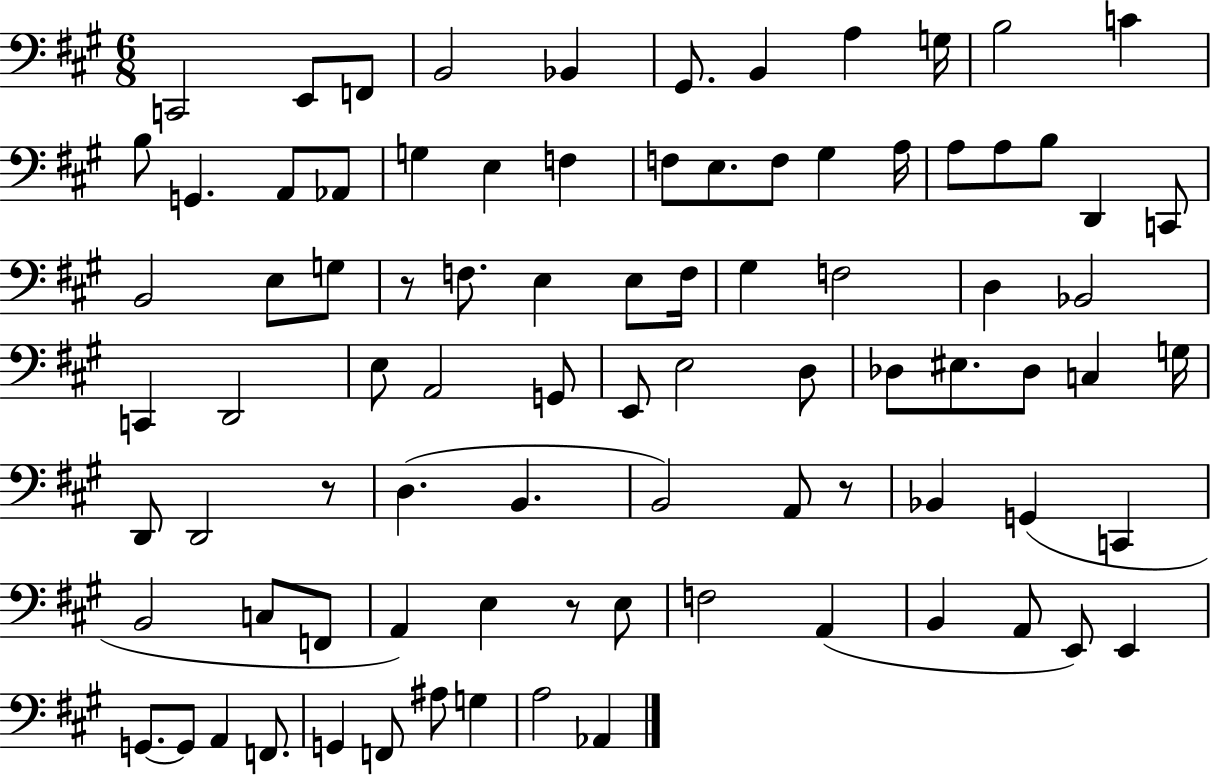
C2/h E2/e F2/e B2/h Bb2/q G#2/e. B2/q A3/q G3/s B3/h C4/q B3/e G2/q. A2/e Ab2/e G3/q E3/q F3/q F3/e E3/e. F3/e G#3/q A3/s A3/e A3/e B3/e D2/q C2/e B2/h E3/e G3/e R/e F3/e. E3/q E3/e F3/s G#3/q F3/h D3/q Bb2/h C2/q D2/h E3/e A2/h G2/e E2/e E3/h D3/e Db3/e E#3/e. Db3/e C3/q G3/s D2/e D2/h R/e D3/q. B2/q. B2/h A2/e R/e Bb2/q G2/q C2/q B2/h C3/e F2/e A2/q E3/q R/e E3/e F3/h A2/q B2/q A2/e E2/e E2/q G2/e. G2/e A2/q F2/e. G2/q F2/e A#3/e G3/q A3/h Ab2/q